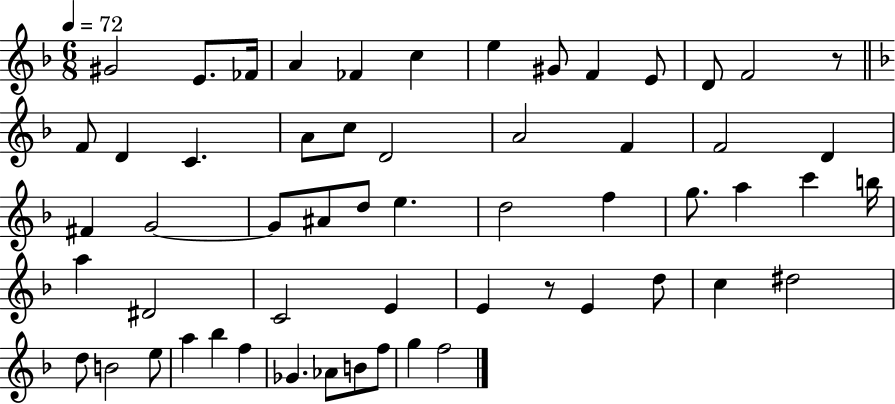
G#4/h E4/e. Fb4/s A4/q Fb4/q C5/q E5/q G#4/e F4/q E4/e D4/e F4/h R/e F4/e D4/q C4/q. A4/e C5/e D4/h A4/h F4/q F4/h D4/q F#4/q G4/h G4/e A#4/e D5/e E5/q. D5/h F5/q G5/e. A5/q C6/q B5/s A5/q D#4/h C4/h E4/q E4/q R/e E4/q D5/e C5/q D#5/h D5/e B4/h E5/e A5/q Bb5/q F5/q Gb4/q. Ab4/e B4/e F5/e G5/q F5/h